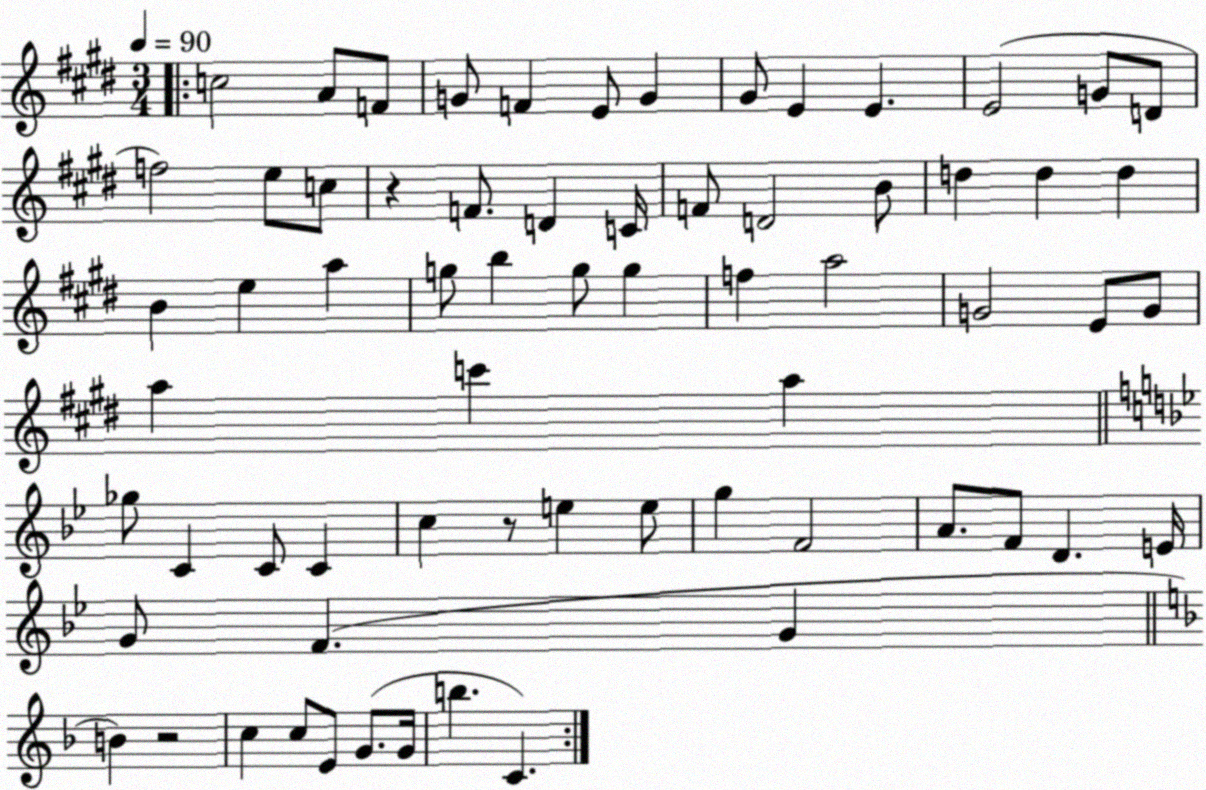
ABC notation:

X:1
T:
M:3/4
L:1/8
Q:1/4=90
K:E
|: =c4 A =F | =G =F2 E =G2 | G E2 E3 | (E4 =G =D |
=f4) e =c | z2 =F3/2 =D2 =C/2 | =F =D4 B | =d2 =d2 =d2 |
B2 e2 a2 | =g b2 =g =g2 | =f2 a4 | =G4 E =G |
a2 =c'2 a2 ||
K:Gm
_g C2 C C2 | c2 z =e2 =e | g2 F4 | A3/2 F D3 =E/2 |
G (F3 G2 ||
K:Dm
=B2) z4 | c2 c E (G3/2 G/2 | =b3 C3) :|